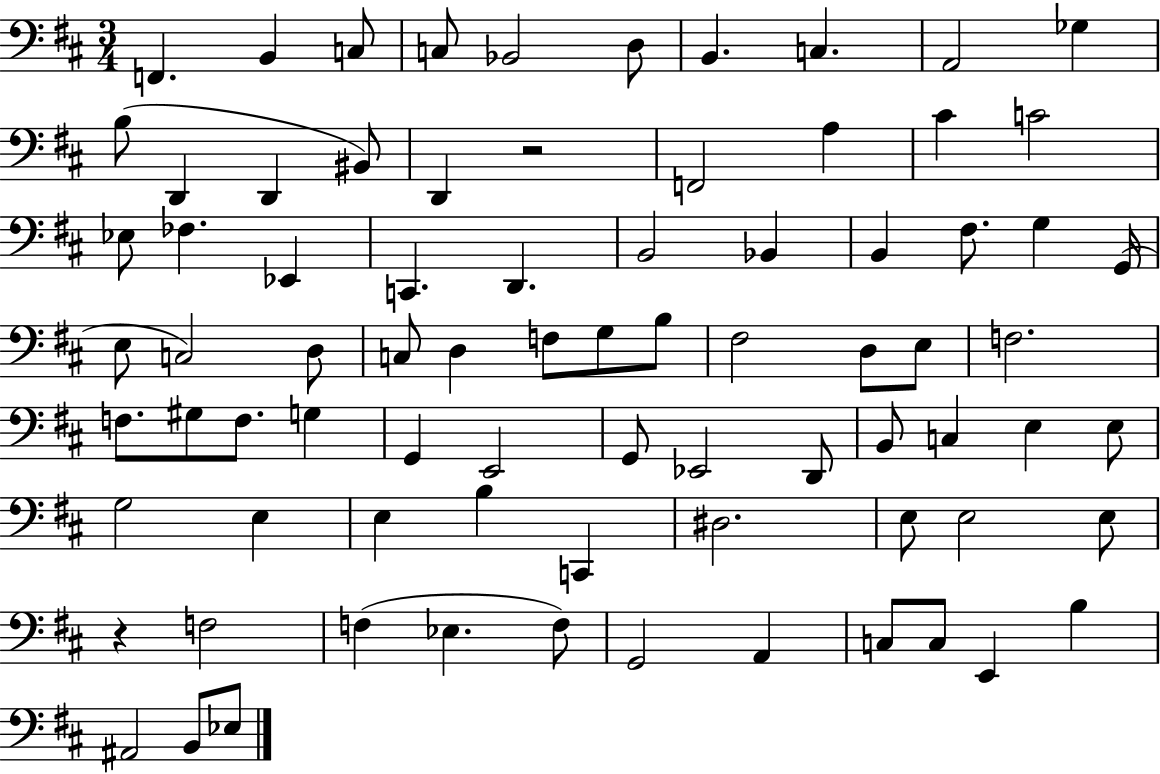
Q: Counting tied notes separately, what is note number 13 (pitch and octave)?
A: D2